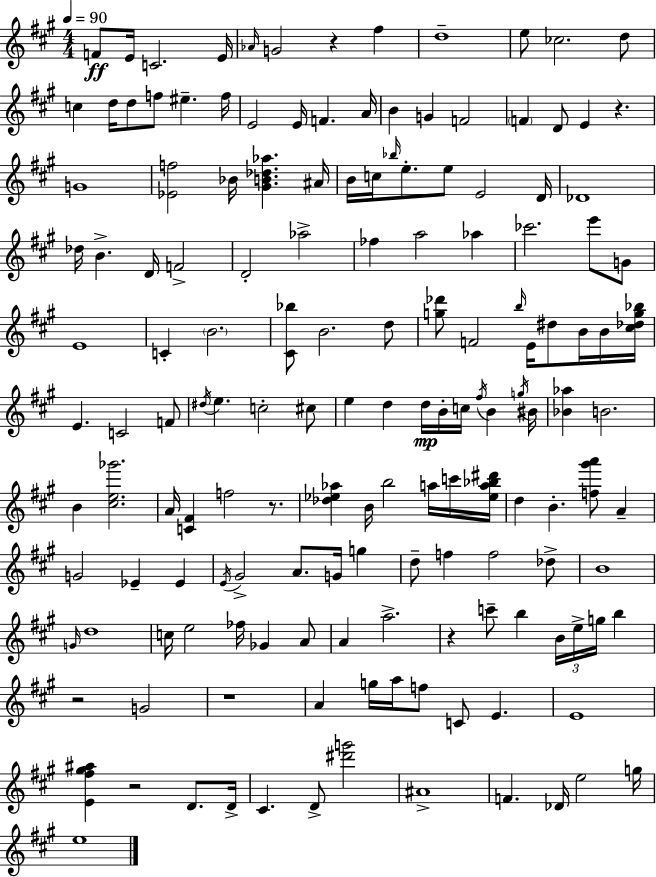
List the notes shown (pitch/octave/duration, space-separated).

F4/e E4/s C4/h. E4/s {Ab4/s} G4/h R/q F#5/q D5/w E5/e Cb5/h. D5/e C5/q D5/s D5/e F5/e E#5/q. F5/s E4/h E4/s F4/q. A4/s B4/q G4/q F4/h F4/q D4/e E4/q R/q. G4/w [Eb4,F5]/h Bb4/s [G#4,B4,Db5,Ab5]/q. A#4/s B4/s C5/s {Bb5/s} E5/e. E5/e E4/h D4/s Db4/w Db5/s B4/q. D4/s F4/h D4/h Ab5/h Fb5/q A5/h Ab5/q Cb6/h. E6/e G4/e E4/w C4/q B4/h. [C#4,Bb5]/e B4/h. D5/e [G5,Db6]/e F4/h {B5/s} E4/s D#5/e B4/s B4/s [C#5,Db5,G5,Bb5]/s E4/q. C4/h F4/e {D#5/s} E5/q. C5/h C#5/e E5/q D5/q D5/s B4/s C5/s {F#5/s} B4/q {G5/s} B#4/s [Bb4,Ab5]/q B4/h. B4/q [C#5,E5,Gb6]/h. A4/s [C4,F#4]/q F5/h R/e. [Db5,Eb5,Ab5]/q B4/s B5/h A5/s C6/s [Eb5,A5,Bb5,D#6]/s D5/q B4/q. [F5,G#6,A6]/e A4/q G4/h Eb4/q Eb4/q {E4/s} G#4/h A4/e. G4/s G5/q D5/e F5/q F5/h Db5/e B4/w {G4/s} D5/w C5/s E5/h Fb5/s Gb4/q A4/e A4/q A5/h. R/q C6/e B5/q 3(B4/s E5/s G5/s) B5/q R/h G4/h R/w A4/q G5/s A5/s F5/e C4/e E4/q. E4/w [E4,F#5,G#5,A#5]/q R/h D4/e. D4/s C#4/q. D4/e [D#6,G6]/h A#4/w F4/q. Db4/s E5/h G5/s E5/w